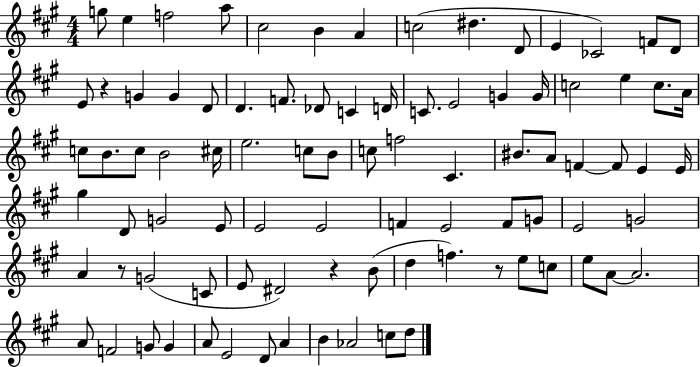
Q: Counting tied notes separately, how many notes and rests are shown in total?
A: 89